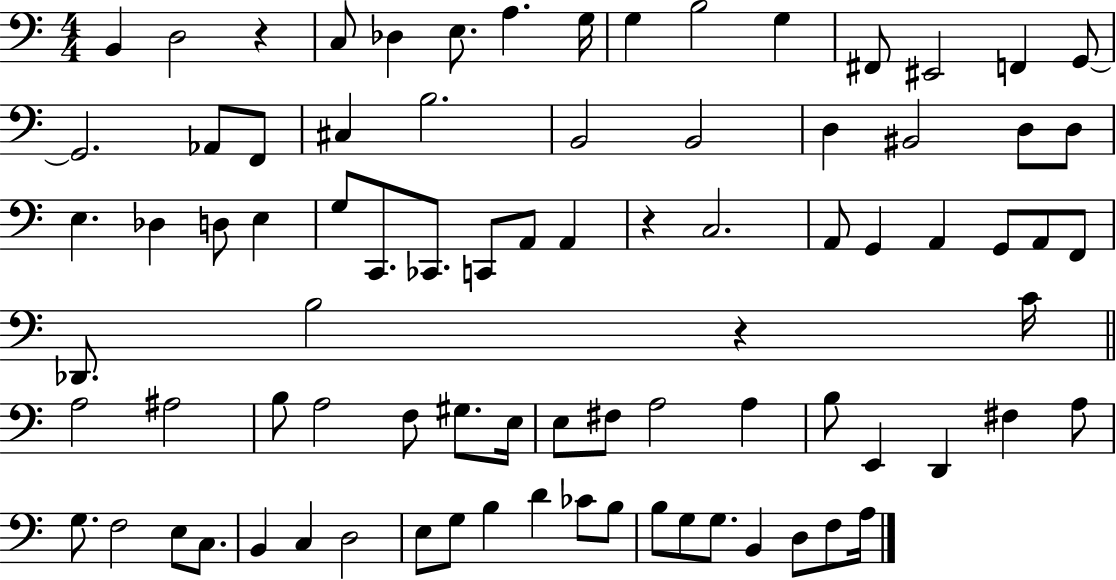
X:1
T:
M:4/4
L:1/8
K:C clef=bass
B,,2 D,4 z2 | C, _D,2 E,3/2 A,3 G,/2 | G,2 B,4 G,2 | ^F,, ^E,,4 =F,,2 G,,- |
G,,6 _A,, F,, | ^C,2 B,6 | B,,4 B,,4 | D,2 ^B,,4 D, D, |
E,3 _D,2 =D, E,2 | G, C,,3/2 _C,,3/2 =C,, A,, A,,2 | z2 C,6 | A,, G,,2 A,,2 G,, A,, F,, |
_D,,3/2 B,4 z2 C/2 ||
K:C clef=bass
A,4 ^A,4 | B, A,4 F, ^G,3/2 E,/2 | E, ^F, A,4 A,2 | B, E,,2 D,,2 ^F,2 A, |
G,3/2 F,4 E, C,3/2 | B,,2 C,2 D,4 | E, G, B,2 D2 _C B, | B, G, G,3/2 B,,2 D, F, A,/2 |]